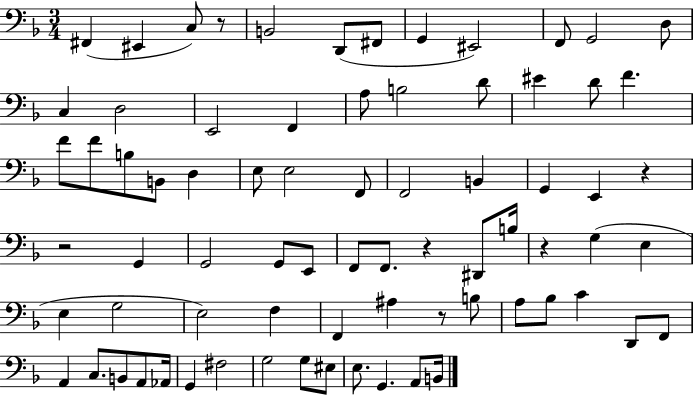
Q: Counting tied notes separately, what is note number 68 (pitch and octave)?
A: A2